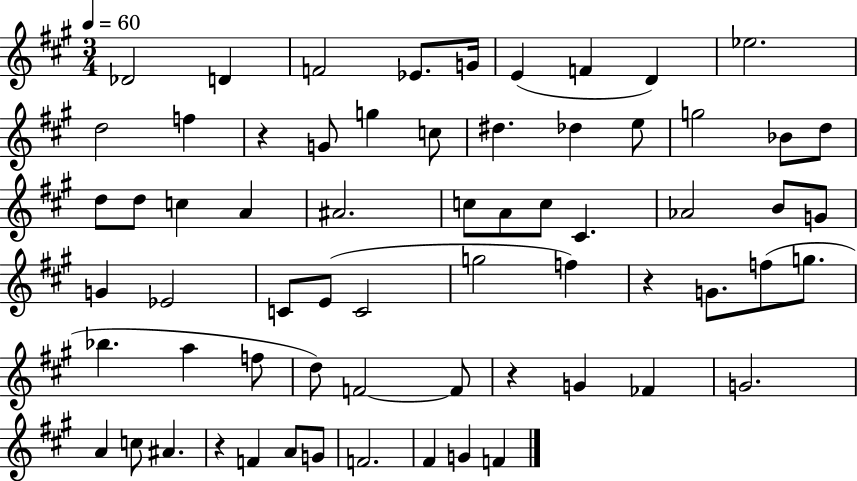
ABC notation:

X:1
T:
M:3/4
L:1/8
Q:1/4=60
K:A
_D4 =D2 | =F4 _E3/2 =G/2 | (E2 =F2 D2) | _e6 |
d4 =f2 | z2 =G =g2 =c | ^d3 _d2 e | =g4 _B d |
d d =c2 A2 | ^A6 | =c A =c ^C3 | _A4 B =G |
=G2 _E4 | =C (E =C4 | =g4 =f2) | z2 =G3/2 (=f =g3/2 |
_b3 a2 =f | d) =F4- =F | z2 =G2 _F2 | =G6 |
A2 =c ^A3 | z2 =F2 A =G | =F6 | F2 =G2 =F2 |]